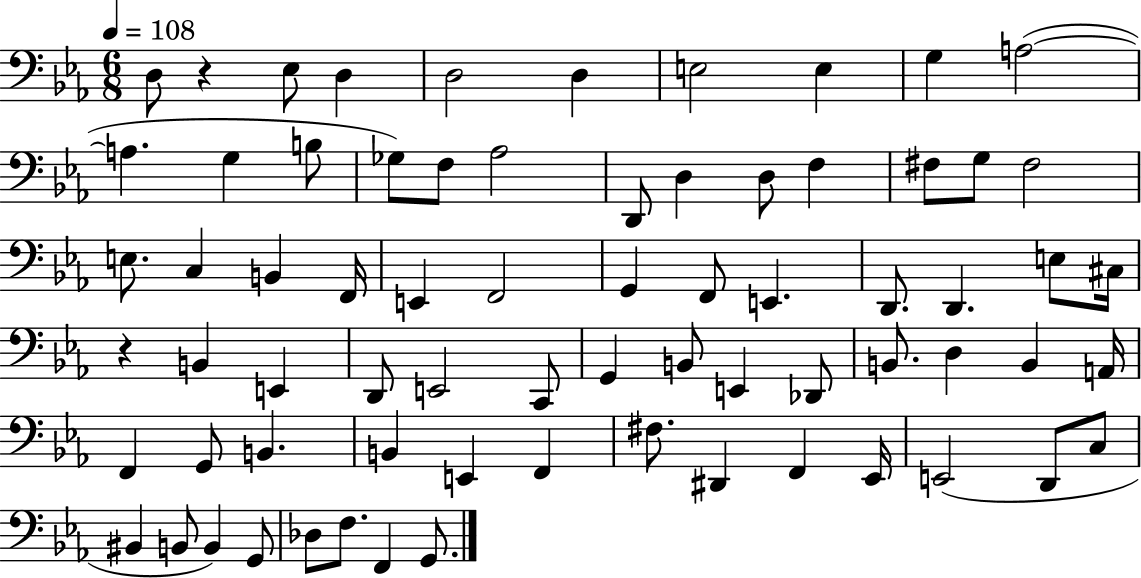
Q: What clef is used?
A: bass